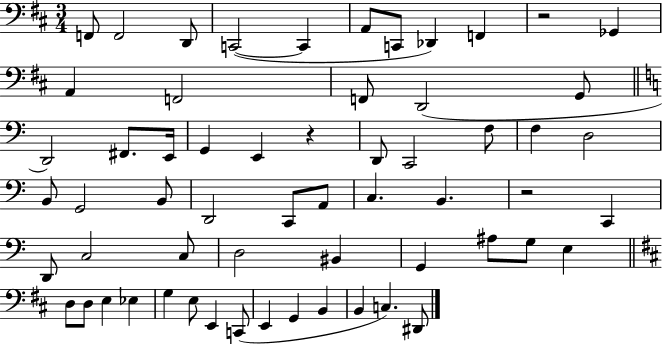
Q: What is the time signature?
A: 3/4